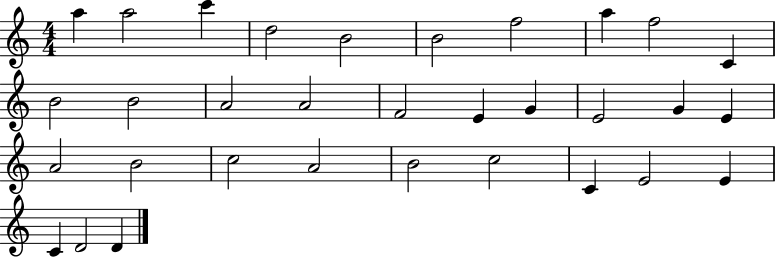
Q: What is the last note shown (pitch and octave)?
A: D4